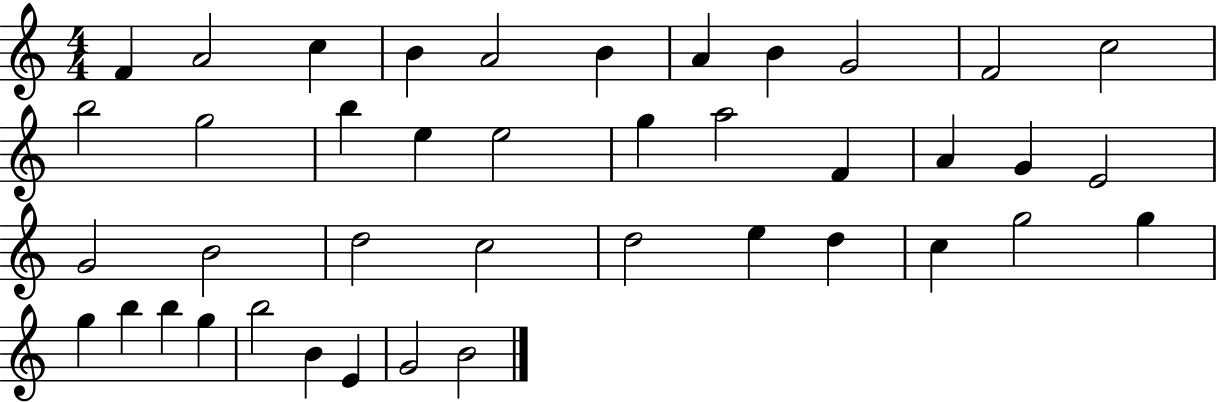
F4/q A4/h C5/q B4/q A4/h B4/q A4/q B4/q G4/h F4/h C5/h B5/h G5/h B5/q E5/q E5/h G5/q A5/h F4/q A4/q G4/q E4/h G4/h B4/h D5/h C5/h D5/h E5/q D5/q C5/q G5/h G5/q G5/q B5/q B5/q G5/q B5/h B4/q E4/q G4/h B4/h